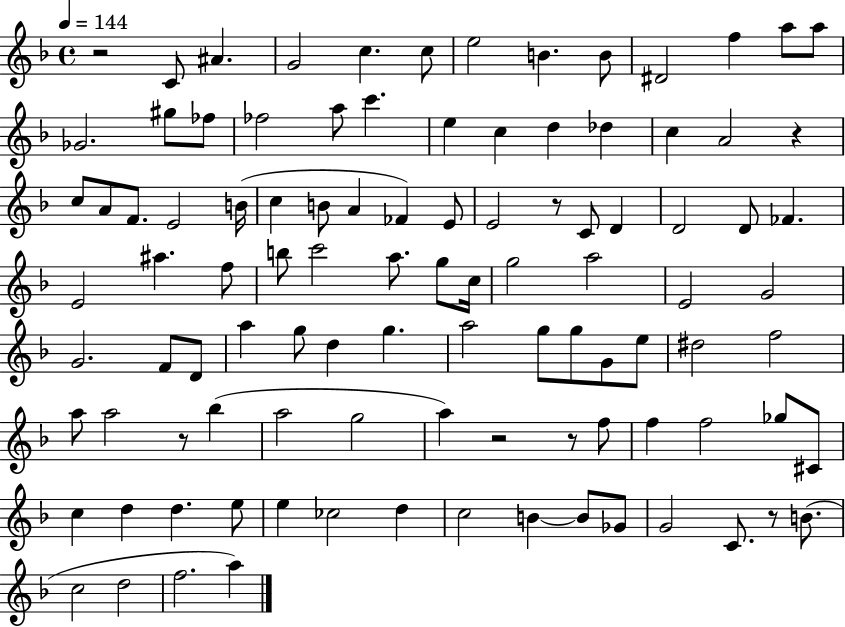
X:1
T:
M:C
L:1/8
Q:1/4=144
K:F
z4 C ^A3 | G4 c3 c | e4 =B3 =B | ^D4 f2 a a |
_G6 ^g _f | _f4 a c'3 | e2 c2 d2 _d2 | c2 A4 z2 |
c A F3/2 E4 (=B/2 | c2 =B A2 _F2) E | E4 z C D2 | D4 D _F3 |
E4 ^a3 f | =b c'4 a3/2 g c/2 | g4 a4 | E4 G4 |
G6 F D | a2 g d2 g3 | a4 g g G e | ^d4 f4 |
a a4 z (b2 | a4 g4 | a2) z4 z f | f2 f4 _g ^C |
c2 d2 d3 e | e2 _c4 d2 | c4 =B2- =B _G | G4 C3/2 z (=B3/2 |
c4 d4 | f6 a2) |]